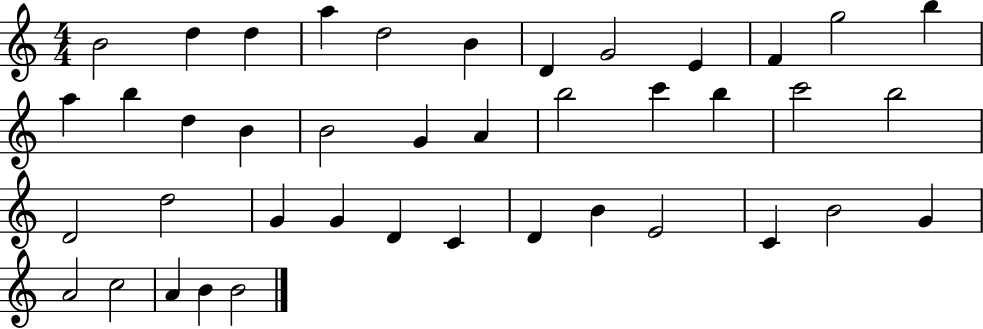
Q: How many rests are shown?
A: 0